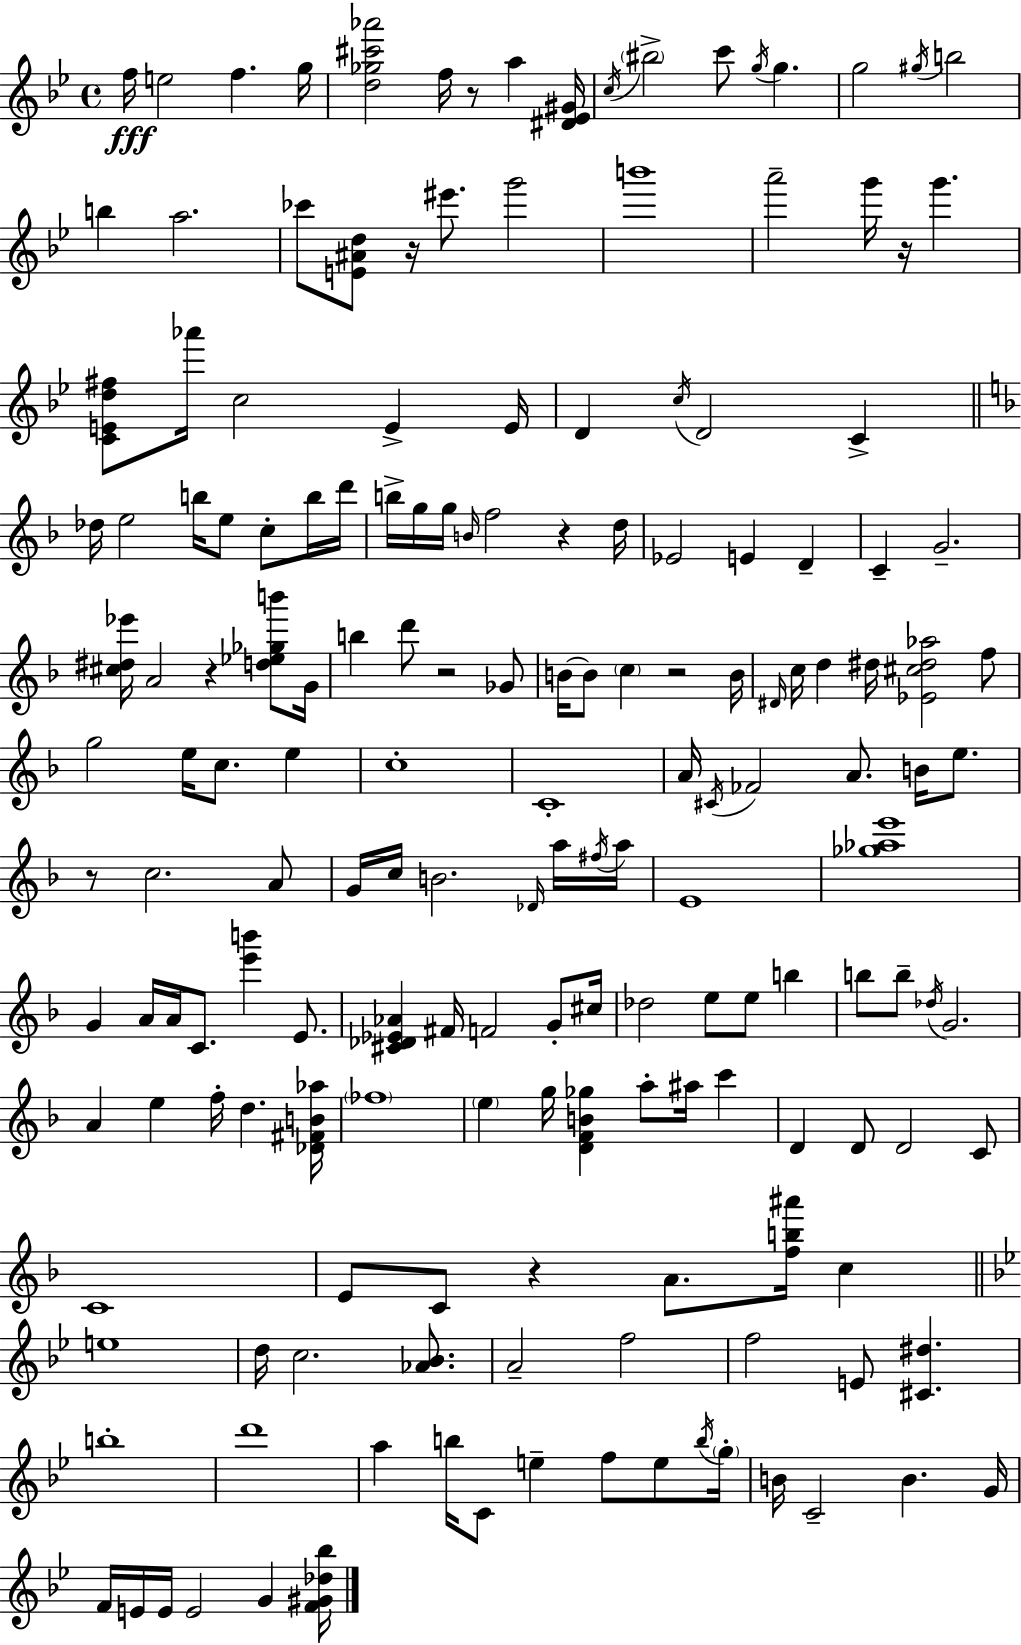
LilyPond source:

{
  \clef treble
  \time 4/4
  \defaultTimeSignature
  \key bes \major
  f''16\fff e''2 f''4. g''16 | <d'' ges'' cis''' aes'''>2 f''16 r8 a''4 <dis' ees' gis'>16 | \acciaccatura { c''16 } \parenthesize bis''2-> c'''8 \acciaccatura { g''16 } g''4. | g''2 \acciaccatura { gis''16 } b''2 | \break b''4 a''2. | ces'''8 <e' ais' d''>8 r16 eis'''8. g'''2 | b'''1 | a'''2-- g'''16 r16 g'''4. | \break <c' e' d'' fis''>8 aes'''16 c''2 e'4-> e'16 | d'4 \acciaccatura { c''16 } d'2 c'4-> | \bar "||" \break \key f \major des''16 e''2 b''16 e''8 c''8-. b''16 d'''16 | b''16-> g''16 g''16 \grace { b'16 } f''2 r4 d''16 | ees'2 e'4 d'4-- | c'4-- g'2.-- | \break <cis'' dis'' ees'''>16 a'2 r4 <d'' ees'' ges'' b'''>8 g'16 | b''4 d'''8 r2 ges'8 | b'16~ b'8 \parenthesize c''4 r2 b'16 | \grace { dis'16 } c''16 d''4 dis''16 <ees' cis'' dis'' aes''>2 f''8 | \break g''2 e''16 c''8. e''4 | c''1-. | c'1-. | a'16 \acciaccatura { cis'16 } fes'2 a'8. b'16 e''8. | \break r8 c''2. a'8 | g'16 c''16 b'2. \grace { des'16 } a''16 \acciaccatura { fis''16 } a''16 | e'1 | <ges'' aes'' e'''>1 | \break g'4 a'16 a'16 c'8. <e''' b'''>4 e'8. | <cis' des' ees' aes'>4 fis'16 f'2 g'8-. cis''16 | des''2 e''8 e''8 b''4 | b''8 b''8-- \acciaccatura { des''16 } g'2. | \break a'4 e''4 f''16-. d''4. <des' fis' b' aes''>16 | \parenthesize fes''1 | \parenthesize e''4 g''16 <d' f' b' ges''>4 a''8-. ais''16 c'''4 | d'4 d'8 d'2 c'8 | \break c'1 | e'8 c'8 r4 a'8. <f'' b'' ais'''>16 c''4 | \bar "||" \break \key g \minor e''1 | d''16 c''2. <aes' bes'>8. | a'2-- f''2 | f''2 e'8 <cis' dis''>4. | \break b''1-. | d'''1 | a''4 b''16 c'8 e''4-- f''8 e''8 \acciaccatura { b''16 } \parenthesize g''16-. | b'16 c'2-- b'4. g'16 | \break f'16 e'16 e'16 e'2 g'4 <f' gis' des'' bes''>16 | \bar "|."
}